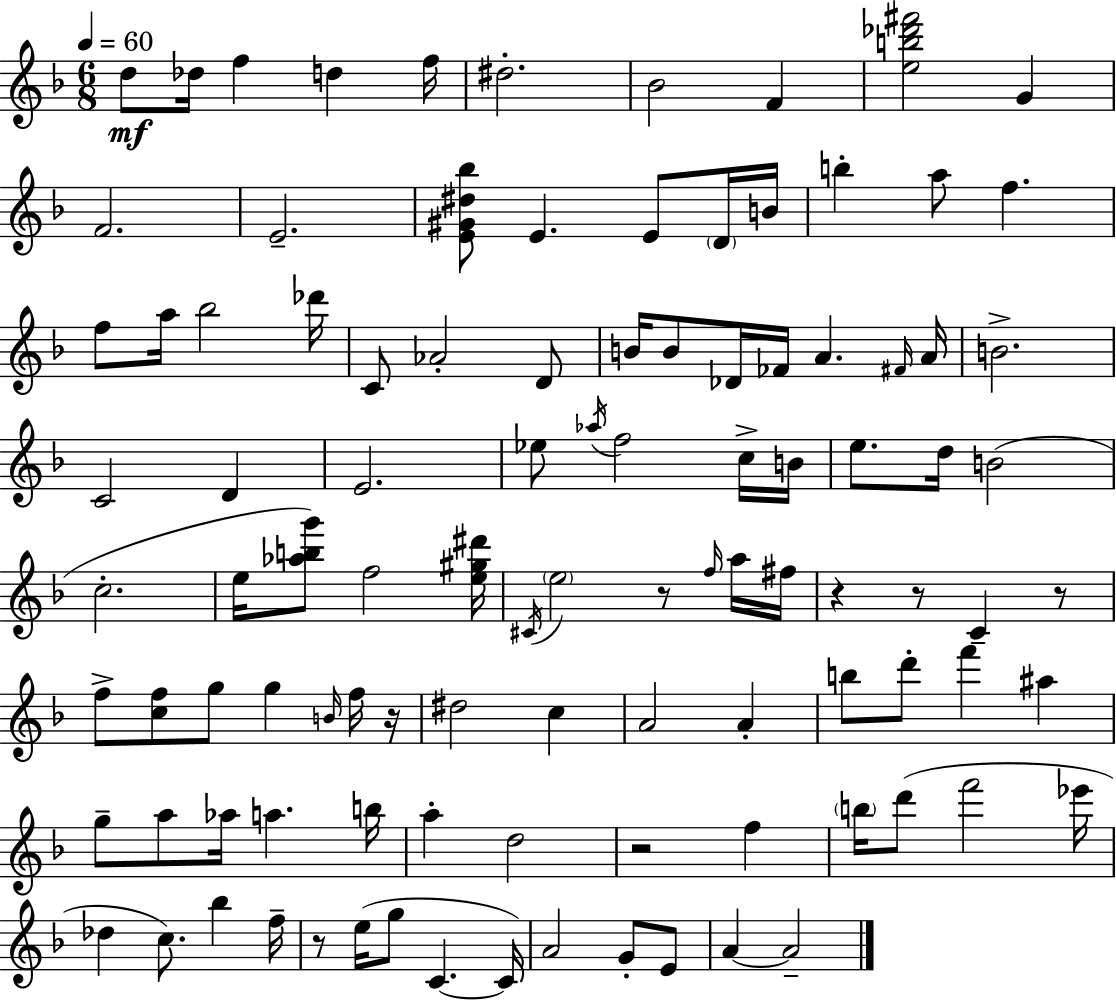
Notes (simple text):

D5/e Db5/s F5/q D5/q F5/s D#5/h. Bb4/h F4/q [E5,B5,Db6,F#6]/h G4/q F4/h. E4/h. [E4,G#4,D#5,Bb5]/e E4/q. E4/e D4/s B4/s B5/q A5/e F5/q. F5/e A5/s Bb5/h Db6/s C4/e Ab4/h D4/e B4/s B4/e Db4/s Fb4/s A4/q. {F#4/s} A4/s B4/h. C4/h D4/q E4/h. Eb5/e {Ab5/s} F5/h C5/s B4/s E5/e. D5/s B4/h C5/h. E5/s [Ab5,B5,G6]/e F5/h [E5,G#5,D#6]/s {C#4/s} E5/h R/e {F5/s} A5/s F#5/s R/q R/e C4/q R/e F5/e [C5,F5]/e G5/e G5/q {B4/s} F5/s R/s D#5/h C5/q A4/h A4/q B5/e D6/e F6/q A#5/q G5/e A5/e Ab5/s A5/q. B5/s A5/q D5/h R/h F5/q B5/s D6/e F6/h Eb6/s Db5/q C5/e. Bb5/q F5/s R/e E5/s G5/e C4/q. C4/s A4/h G4/e E4/e A4/q A4/h